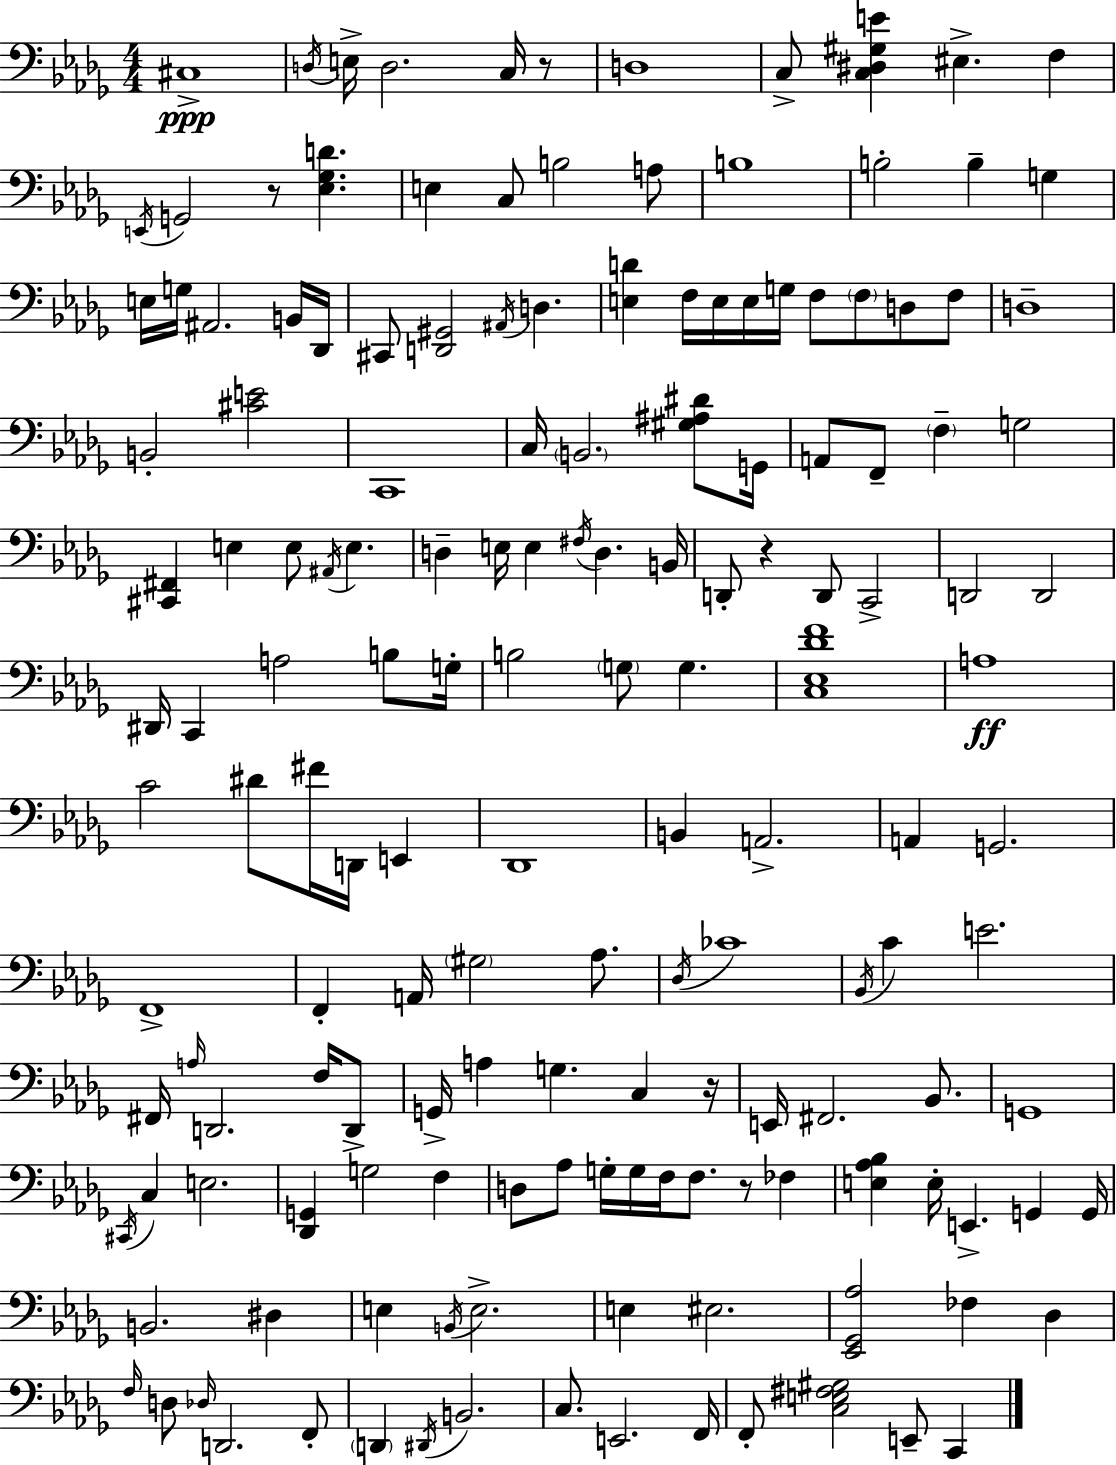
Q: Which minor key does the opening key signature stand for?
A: Bb minor